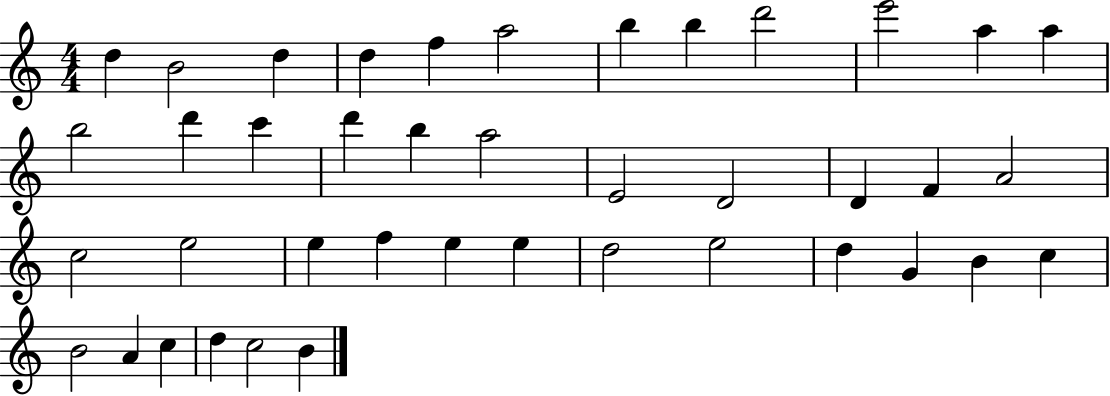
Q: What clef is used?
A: treble